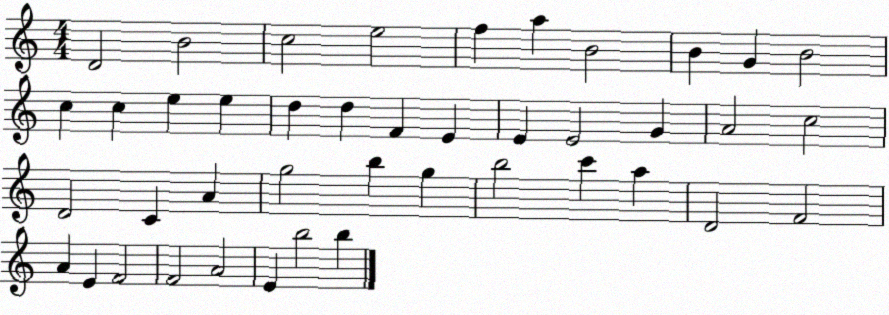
X:1
T:
M:4/4
L:1/8
K:C
D4 B4 | c4 e4 | f2 a2 B4 | B2 G2 B4 |
c2 c2 e2 e2 | d2 d2 F2 E2 | E2 E4 G2 | A4 c4 |
D4 C2 A2 | g4 b2 g2 | b4 c'2 a2 | D4 F4 |
A2 E2 F4 | F4 A4 | E2 b4 b2 |]